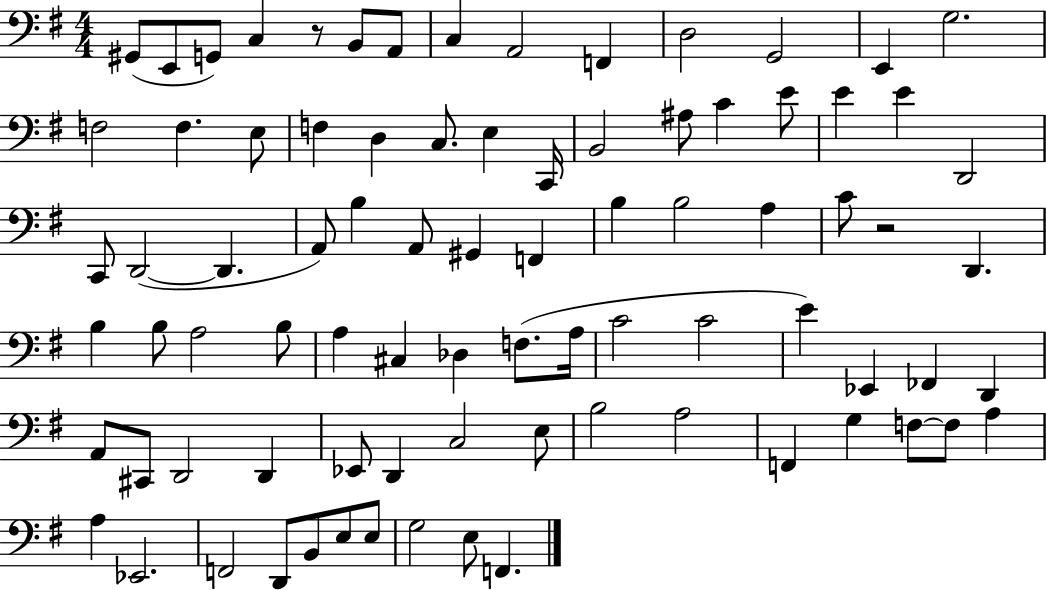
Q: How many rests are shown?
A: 2